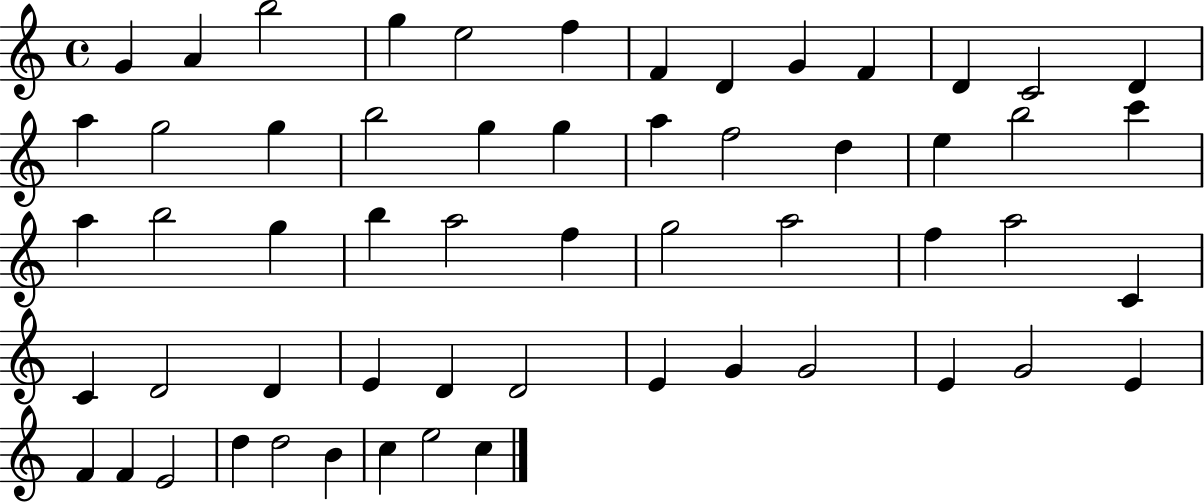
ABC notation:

X:1
T:
M:C
L:1/8
K:C
G2 A2 b4 | g2 e4 f2 | F2 D2 G2 F2 | D2 C4 D2 |
a2 g4 g2 | b4 g2 g2 | a2 f4 d2 | e2 b4 c'2 |
a2 b4 g2 | b2 a4 f2 | g4 a4 | f2 a4 C2 |
C2 D4 D2 | E2 D2 D4 | E2 G2 G4 | E2 G4 E2 |
F2 F2 E4 | d2 d4 B2 | c2 e4 c2 |]